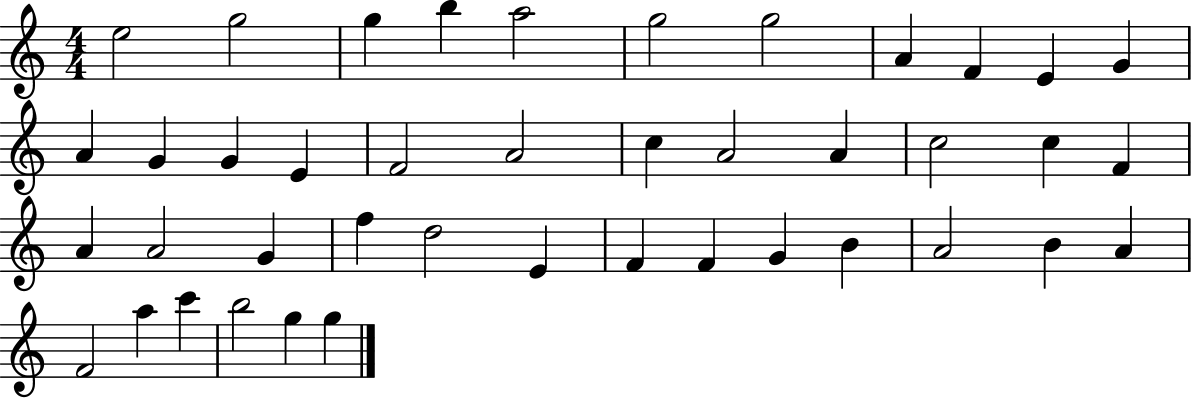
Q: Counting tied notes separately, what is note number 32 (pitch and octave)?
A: G4